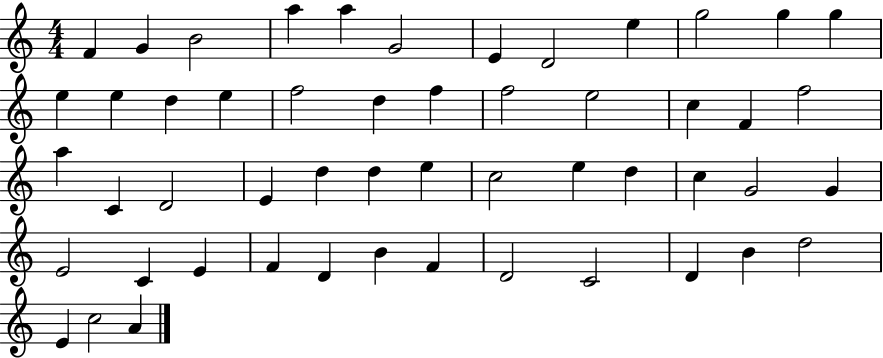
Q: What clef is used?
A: treble